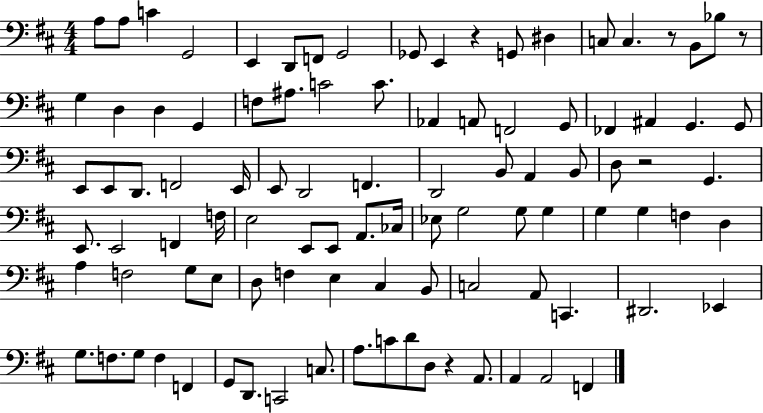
X:1
T:
M:4/4
L:1/8
K:D clef=bass
A, A, =C2 G,,4 | E,,2 D,, =F,, G,,4 | _G,, E,,2 z2 =G,, ^D,2 | =C, =C,3 z B,, _B, z |
G,2 D,2 D,2 G,,2 | =F, ^A,3/2 =C4 =C3/2 | _A,,2 =A,, =F,,4 G,, | _F,,2 ^A,,2 G,,3 G,, |
E,, E,, D,,3/2 =F,,4 E,,/2 | E,, D,,4 =F,,3 | D,,4 B,, A,,2 B,, | D, z4 G,,3 |
E,,3/2 E,,4 =F,,2 =F,/2 | E,4 E,, E,, A,,3/2 _C,/2 | _E, G,4 G, G,2 | G,2 G,2 =F,2 D,2 |
A,2 =F,4 G, E, | D, =F,2 E,2 C,2 B,, | =C,4 A,, =C,,3 | ^D,,6 _E,,2 |
G,3/2 =F,3/2 G, =F,2 =F,,2 | G,, D,,3/2 =C,,4 =C,3/2 | A,3/2 =C D D, z2 A,,3/2 | A,,2 A,,4 =F,,2 |]